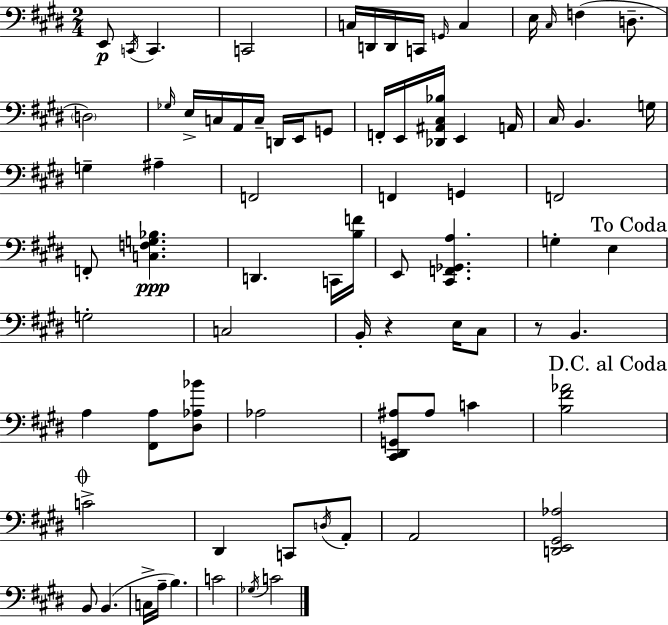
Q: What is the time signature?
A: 2/4